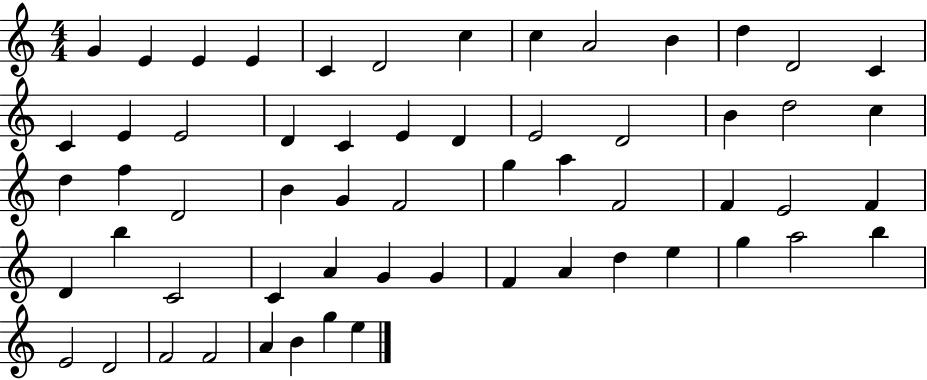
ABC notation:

X:1
T:
M:4/4
L:1/8
K:C
G2 E2 E2 E2 | C2 D4 c2 | c2 A4 B2 | d2 D4 C2 |
C2 E2 E4 | D2 C2 E2 D2 | E4 D4 | B2 d4 c2 |
d2 f2 D4 | B2 G2 F4 | g2 a2 F4 | F2 E4 F2 |
D2 b2 C4 | C2 A2 G2 G2 | F2 A2 d2 e2 | g2 a4 b2 |
E4 D4 | F4 F4 | A2 B2 g2 e2 |]